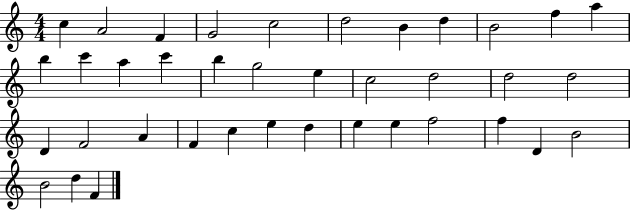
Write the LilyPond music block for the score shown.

{
  \clef treble
  \numericTimeSignature
  \time 4/4
  \key c \major
  c''4 a'2 f'4 | g'2 c''2 | d''2 b'4 d''4 | b'2 f''4 a''4 | \break b''4 c'''4 a''4 c'''4 | b''4 g''2 e''4 | c''2 d''2 | d''2 d''2 | \break d'4 f'2 a'4 | f'4 c''4 e''4 d''4 | e''4 e''4 f''2 | f''4 d'4 b'2 | \break b'2 d''4 f'4 | \bar "|."
}